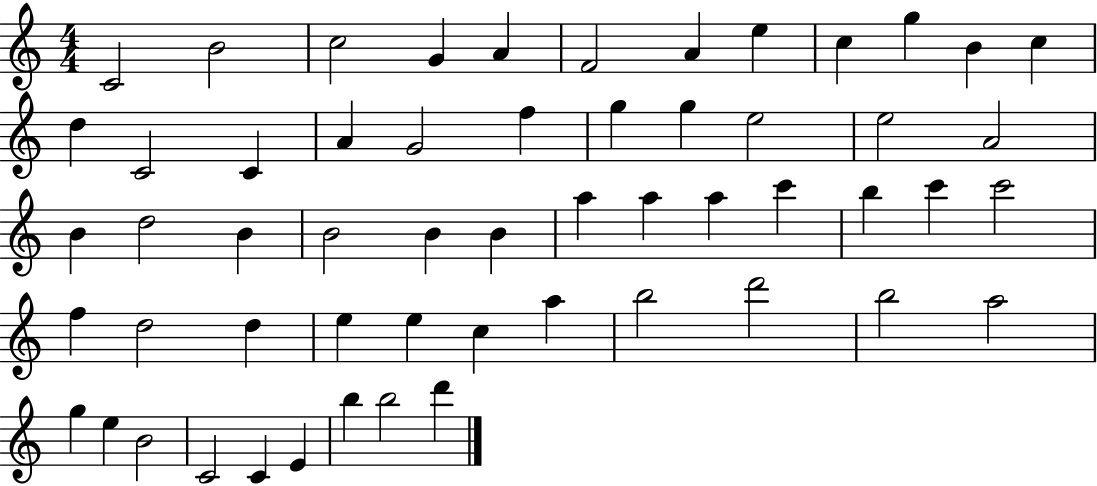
C4/h B4/h C5/h G4/q A4/q F4/h A4/q E5/q C5/q G5/q B4/q C5/q D5/q C4/h C4/q A4/q G4/h F5/q G5/q G5/q E5/h E5/h A4/h B4/q D5/h B4/q B4/h B4/q B4/q A5/q A5/q A5/q C6/q B5/q C6/q C6/h F5/q D5/h D5/q E5/q E5/q C5/q A5/q B5/h D6/h B5/h A5/h G5/q E5/q B4/h C4/h C4/q E4/q B5/q B5/h D6/q